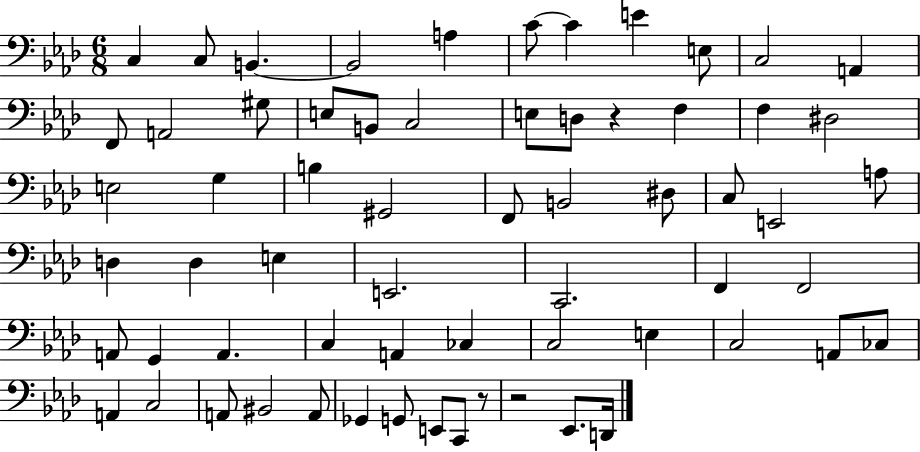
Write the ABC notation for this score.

X:1
T:
M:6/8
L:1/8
K:Ab clef=bass
C,2 C, =B,,3- | =B,,4 =A,2 | C- C2 =E2 =E, | C,4 =A,,2 |
F,, =A,,4 ^G, | =E, =B,, C,4 | =E, =D, z2 F,2 | F,2 ^D,4 |
=E,4 G,2 | =B,2 ^G,,4 | F,, =B,,4 ^D, | C, =E,,4 =A, |
=D,2 =D,2 =E,2 | =E,,6 | C,,6 | F,,2 F,,4 |
=A,, G,,2 =A,,3 | C,2 =A,,2 _C,2 | C,4 =E,2 | C,4 =A,, _C, |
=A,,2 C,4 | =A,, ^B,,4 =A,, | _G,,2 =G,, =E,, C,, z | z4 E,,3/2 =D,,/2 |]